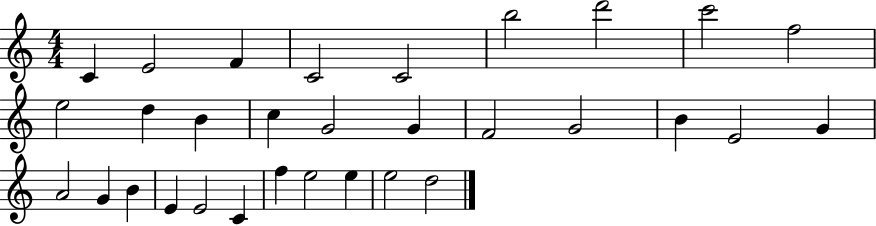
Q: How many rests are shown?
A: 0